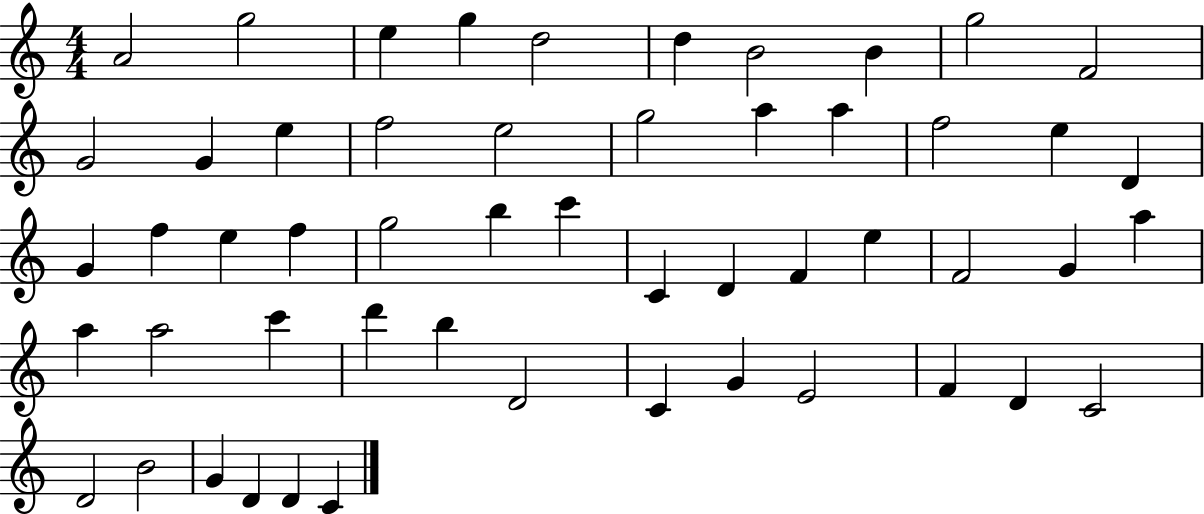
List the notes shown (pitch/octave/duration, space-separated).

A4/h G5/h E5/q G5/q D5/h D5/q B4/h B4/q G5/h F4/h G4/h G4/q E5/q F5/h E5/h G5/h A5/q A5/q F5/h E5/q D4/q G4/q F5/q E5/q F5/q G5/h B5/q C6/q C4/q D4/q F4/q E5/q F4/h G4/q A5/q A5/q A5/h C6/q D6/q B5/q D4/h C4/q G4/q E4/h F4/q D4/q C4/h D4/h B4/h G4/q D4/q D4/q C4/q